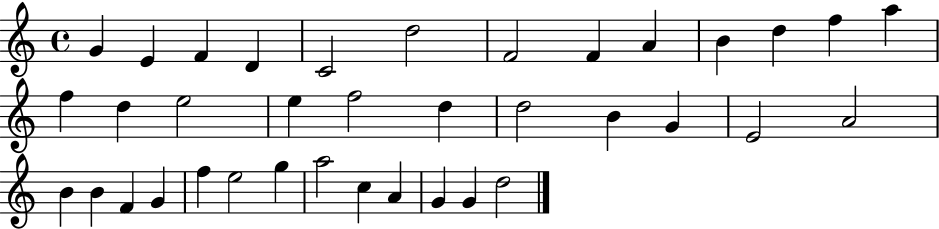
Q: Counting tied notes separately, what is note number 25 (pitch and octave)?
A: B4